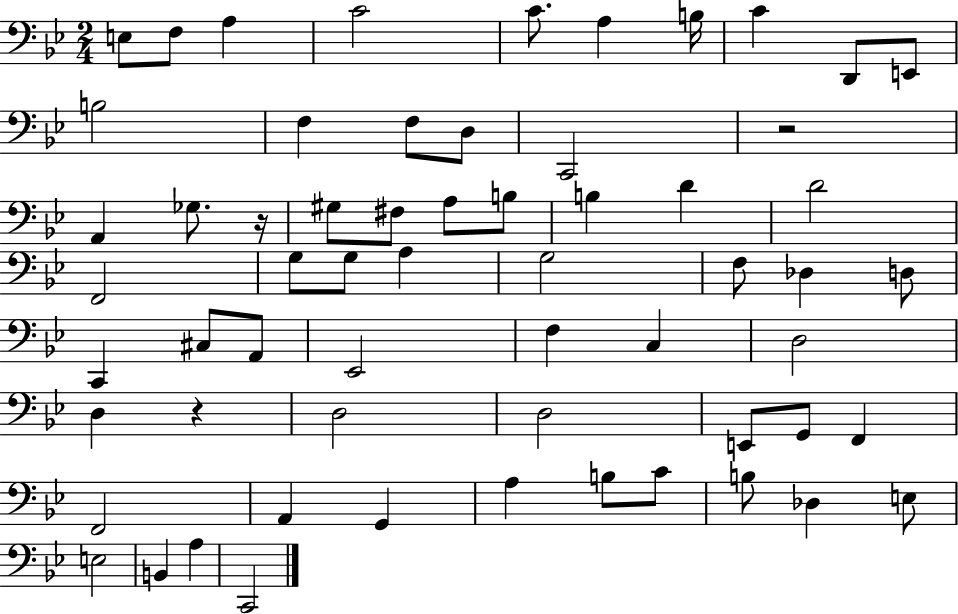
{
  \clef bass
  \numericTimeSignature
  \time 2/4
  \key bes \major
  e8 f8 a4 | c'2 | c'8. a4 b16 | c'4 d,8 e,8 | \break b2 | f4 f8 d8 | c,2 | r2 | \break a,4 ges8. r16 | gis8 fis8 a8 b8 | b4 d'4 | d'2 | \break f,2 | g8 g8 a4 | g2 | f8 des4 d8 | \break c,4 cis8 a,8 | ees,2 | f4 c4 | d2 | \break d4 r4 | d2 | d2 | e,8 g,8 f,4 | \break f,2 | a,4 g,4 | a4 b8 c'8 | b8 des4 e8 | \break e2 | b,4 a4 | c,2 | \bar "|."
}